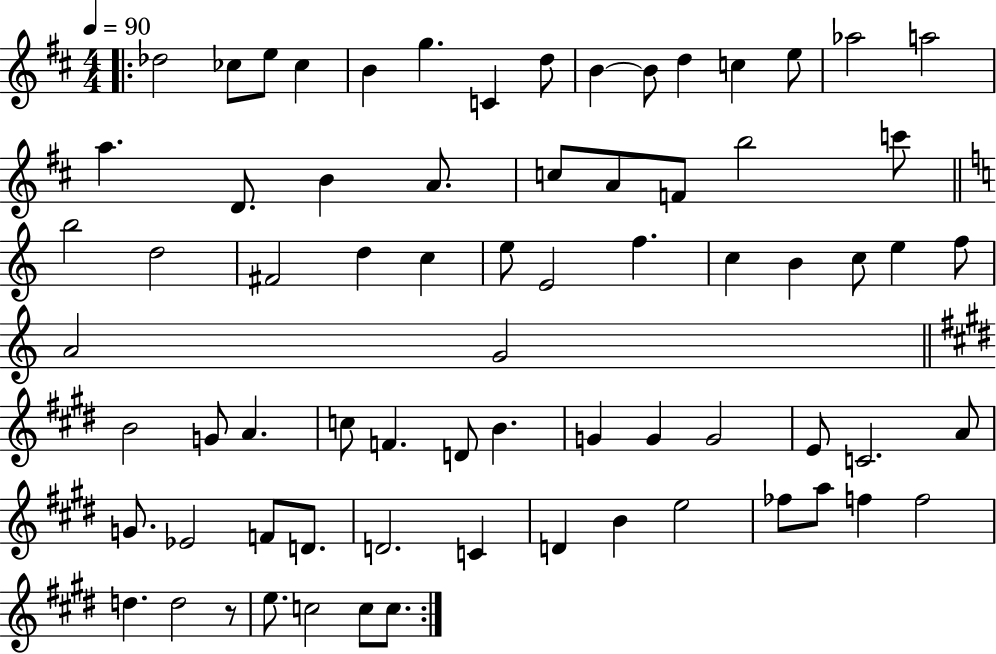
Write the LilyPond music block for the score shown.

{
  \clef treble
  \numericTimeSignature
  \time 4/4
  \key d \major
  \tempo 4 = 90
  \repeat volta 2 { \bar ".|:" des''2 ces''8 e''8 ces''4 | b'4 g''4. c'4 d''8 | b'4~ b'8 d''4 c''4 e''8 | aes''2 a''2 | \break a''4. d'8. b'4 a'8. | c''8 a'8 f'8 b''2 c'''8 | \bar "||" \break \key c \major b''2 d''2 | fis'2 d''4 c''4 | e''8 e'2 f''4. | c''4 b'4 c''8 e''4 f''8 | \break a'2 g'2 | \bar "||" \break \key e \major b'2 g'8 a'4. | c''8 f'4. d'8 b'4. | g'4 g'4 g'2 | e'8 c'2. a'8 | \break g'8. ees'2 f'8 d'8. | d'2. c'4 | d'4 b'4 e''2 | fes''8 a''8 f''4 f''2 | \break d''4. d''2 r8 | e''8. c''2 c''8 c''8. | }
}